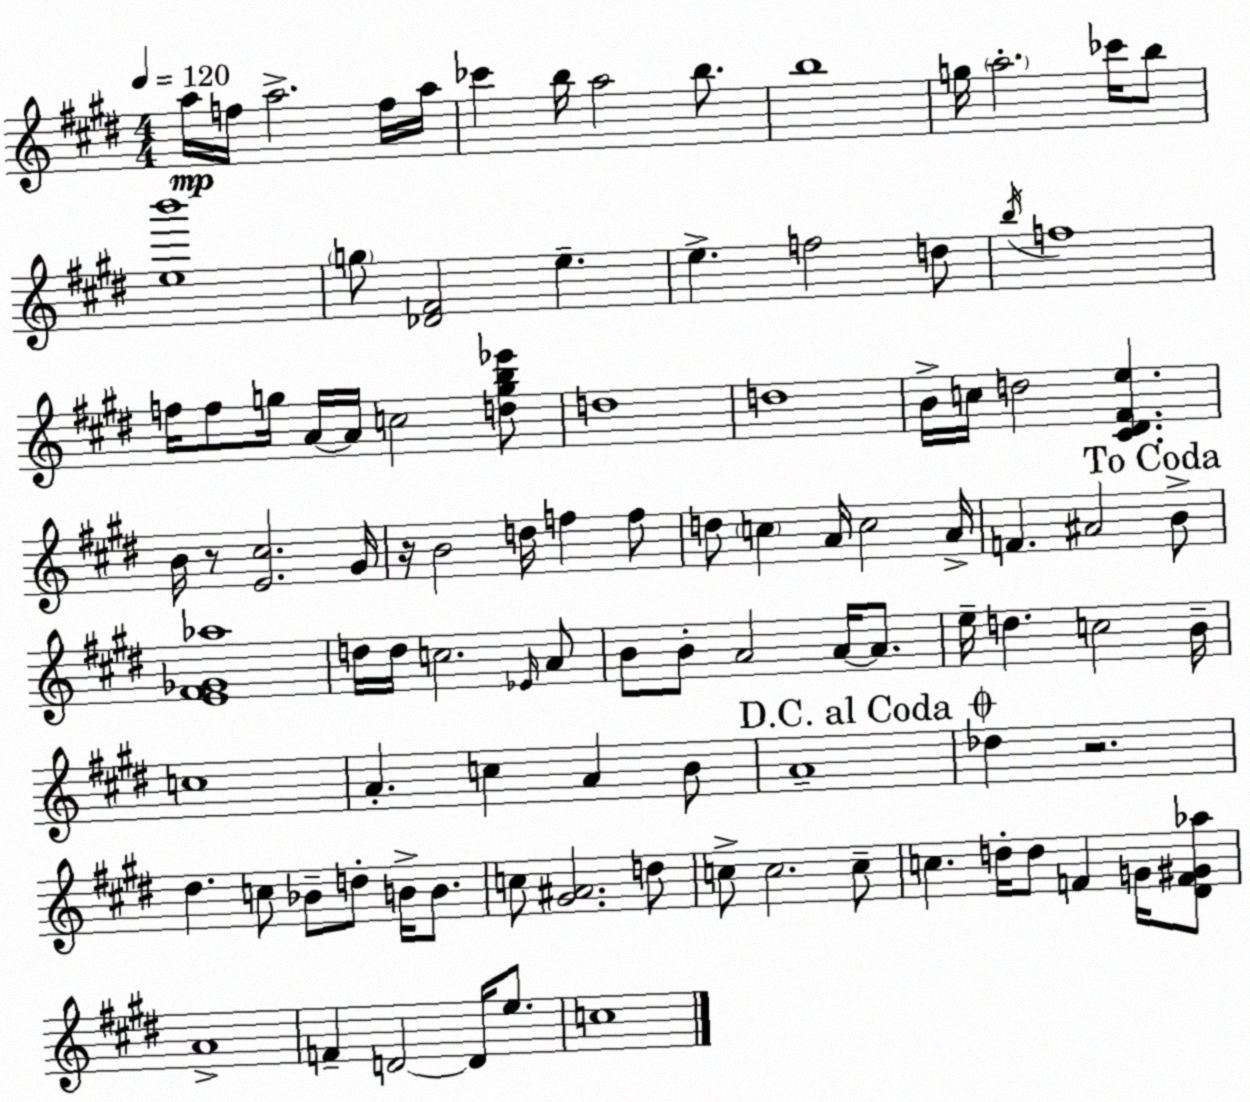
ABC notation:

X:1
T:
M:4/4
L:1/8
Q:1/4=120
K:E
!mp!a/2 =f/2 !accent!a6 =f/2 a/2 | _c'2 b/2 a4 b3/2 | b8 | =g/2 .a6 _c'/2 b |
[eb']8 | =g [_DF]4 !tenuto!e3 | !accent!e3 =f4 =d | {/b/2} =f8 |
=f/2 =f =g/2 A/2- A/2 =c4 [=d=gb_e'] | =d8 | =d8 | !accent!B/2 =c/2 =d4 [^C^DFe]3 |
B/2 z [Ec]6 G/2 | z/2 B4 =d/2 =f2 =f | =d =c2 A/2 =c4 !accent!A/2 | =F3 ^A4 !accent!B "^To Coda"|
[EF_G_a]8 | =d/2 =d/2 =c6 {_E/2} A | B .B A4 A/2- A3/2 | !tenuto!e/2 =d3 =c4 !tenuto!B/2 |
=c8 | .A3 =c2 A2 B | !tenuto!A8 "^D.C. al Coda"| !coda!_d2 z6 |
d3 =c !tenuto!_B .=d !accent!=B/2 =B3/2 | =c [G^A]6 =d | !accent!=c =c6 !tenuto!=c | =c3 .=d/2 =d =F2 =G/2 [^D=F^G_a] |
!accent!A8 | !tenuto!=F2 =D4- =D/2 e3/2 | =c8 |]